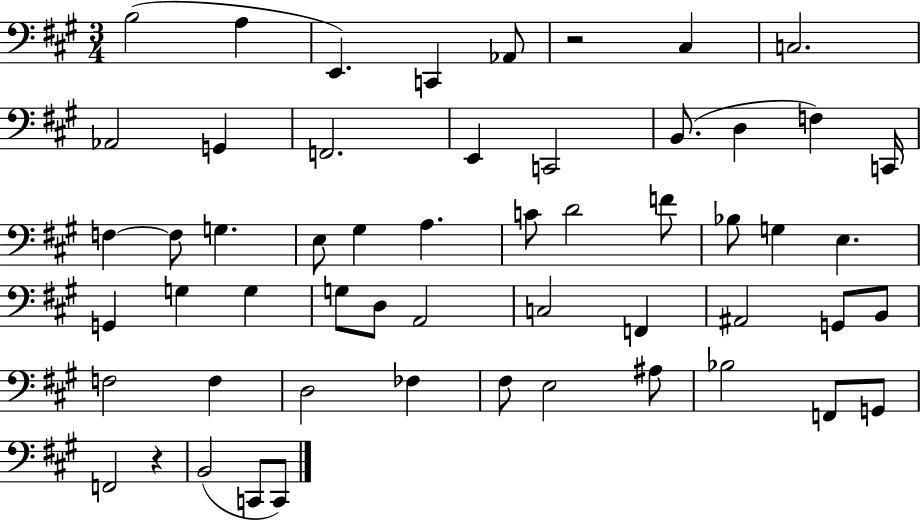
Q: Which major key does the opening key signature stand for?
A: A major